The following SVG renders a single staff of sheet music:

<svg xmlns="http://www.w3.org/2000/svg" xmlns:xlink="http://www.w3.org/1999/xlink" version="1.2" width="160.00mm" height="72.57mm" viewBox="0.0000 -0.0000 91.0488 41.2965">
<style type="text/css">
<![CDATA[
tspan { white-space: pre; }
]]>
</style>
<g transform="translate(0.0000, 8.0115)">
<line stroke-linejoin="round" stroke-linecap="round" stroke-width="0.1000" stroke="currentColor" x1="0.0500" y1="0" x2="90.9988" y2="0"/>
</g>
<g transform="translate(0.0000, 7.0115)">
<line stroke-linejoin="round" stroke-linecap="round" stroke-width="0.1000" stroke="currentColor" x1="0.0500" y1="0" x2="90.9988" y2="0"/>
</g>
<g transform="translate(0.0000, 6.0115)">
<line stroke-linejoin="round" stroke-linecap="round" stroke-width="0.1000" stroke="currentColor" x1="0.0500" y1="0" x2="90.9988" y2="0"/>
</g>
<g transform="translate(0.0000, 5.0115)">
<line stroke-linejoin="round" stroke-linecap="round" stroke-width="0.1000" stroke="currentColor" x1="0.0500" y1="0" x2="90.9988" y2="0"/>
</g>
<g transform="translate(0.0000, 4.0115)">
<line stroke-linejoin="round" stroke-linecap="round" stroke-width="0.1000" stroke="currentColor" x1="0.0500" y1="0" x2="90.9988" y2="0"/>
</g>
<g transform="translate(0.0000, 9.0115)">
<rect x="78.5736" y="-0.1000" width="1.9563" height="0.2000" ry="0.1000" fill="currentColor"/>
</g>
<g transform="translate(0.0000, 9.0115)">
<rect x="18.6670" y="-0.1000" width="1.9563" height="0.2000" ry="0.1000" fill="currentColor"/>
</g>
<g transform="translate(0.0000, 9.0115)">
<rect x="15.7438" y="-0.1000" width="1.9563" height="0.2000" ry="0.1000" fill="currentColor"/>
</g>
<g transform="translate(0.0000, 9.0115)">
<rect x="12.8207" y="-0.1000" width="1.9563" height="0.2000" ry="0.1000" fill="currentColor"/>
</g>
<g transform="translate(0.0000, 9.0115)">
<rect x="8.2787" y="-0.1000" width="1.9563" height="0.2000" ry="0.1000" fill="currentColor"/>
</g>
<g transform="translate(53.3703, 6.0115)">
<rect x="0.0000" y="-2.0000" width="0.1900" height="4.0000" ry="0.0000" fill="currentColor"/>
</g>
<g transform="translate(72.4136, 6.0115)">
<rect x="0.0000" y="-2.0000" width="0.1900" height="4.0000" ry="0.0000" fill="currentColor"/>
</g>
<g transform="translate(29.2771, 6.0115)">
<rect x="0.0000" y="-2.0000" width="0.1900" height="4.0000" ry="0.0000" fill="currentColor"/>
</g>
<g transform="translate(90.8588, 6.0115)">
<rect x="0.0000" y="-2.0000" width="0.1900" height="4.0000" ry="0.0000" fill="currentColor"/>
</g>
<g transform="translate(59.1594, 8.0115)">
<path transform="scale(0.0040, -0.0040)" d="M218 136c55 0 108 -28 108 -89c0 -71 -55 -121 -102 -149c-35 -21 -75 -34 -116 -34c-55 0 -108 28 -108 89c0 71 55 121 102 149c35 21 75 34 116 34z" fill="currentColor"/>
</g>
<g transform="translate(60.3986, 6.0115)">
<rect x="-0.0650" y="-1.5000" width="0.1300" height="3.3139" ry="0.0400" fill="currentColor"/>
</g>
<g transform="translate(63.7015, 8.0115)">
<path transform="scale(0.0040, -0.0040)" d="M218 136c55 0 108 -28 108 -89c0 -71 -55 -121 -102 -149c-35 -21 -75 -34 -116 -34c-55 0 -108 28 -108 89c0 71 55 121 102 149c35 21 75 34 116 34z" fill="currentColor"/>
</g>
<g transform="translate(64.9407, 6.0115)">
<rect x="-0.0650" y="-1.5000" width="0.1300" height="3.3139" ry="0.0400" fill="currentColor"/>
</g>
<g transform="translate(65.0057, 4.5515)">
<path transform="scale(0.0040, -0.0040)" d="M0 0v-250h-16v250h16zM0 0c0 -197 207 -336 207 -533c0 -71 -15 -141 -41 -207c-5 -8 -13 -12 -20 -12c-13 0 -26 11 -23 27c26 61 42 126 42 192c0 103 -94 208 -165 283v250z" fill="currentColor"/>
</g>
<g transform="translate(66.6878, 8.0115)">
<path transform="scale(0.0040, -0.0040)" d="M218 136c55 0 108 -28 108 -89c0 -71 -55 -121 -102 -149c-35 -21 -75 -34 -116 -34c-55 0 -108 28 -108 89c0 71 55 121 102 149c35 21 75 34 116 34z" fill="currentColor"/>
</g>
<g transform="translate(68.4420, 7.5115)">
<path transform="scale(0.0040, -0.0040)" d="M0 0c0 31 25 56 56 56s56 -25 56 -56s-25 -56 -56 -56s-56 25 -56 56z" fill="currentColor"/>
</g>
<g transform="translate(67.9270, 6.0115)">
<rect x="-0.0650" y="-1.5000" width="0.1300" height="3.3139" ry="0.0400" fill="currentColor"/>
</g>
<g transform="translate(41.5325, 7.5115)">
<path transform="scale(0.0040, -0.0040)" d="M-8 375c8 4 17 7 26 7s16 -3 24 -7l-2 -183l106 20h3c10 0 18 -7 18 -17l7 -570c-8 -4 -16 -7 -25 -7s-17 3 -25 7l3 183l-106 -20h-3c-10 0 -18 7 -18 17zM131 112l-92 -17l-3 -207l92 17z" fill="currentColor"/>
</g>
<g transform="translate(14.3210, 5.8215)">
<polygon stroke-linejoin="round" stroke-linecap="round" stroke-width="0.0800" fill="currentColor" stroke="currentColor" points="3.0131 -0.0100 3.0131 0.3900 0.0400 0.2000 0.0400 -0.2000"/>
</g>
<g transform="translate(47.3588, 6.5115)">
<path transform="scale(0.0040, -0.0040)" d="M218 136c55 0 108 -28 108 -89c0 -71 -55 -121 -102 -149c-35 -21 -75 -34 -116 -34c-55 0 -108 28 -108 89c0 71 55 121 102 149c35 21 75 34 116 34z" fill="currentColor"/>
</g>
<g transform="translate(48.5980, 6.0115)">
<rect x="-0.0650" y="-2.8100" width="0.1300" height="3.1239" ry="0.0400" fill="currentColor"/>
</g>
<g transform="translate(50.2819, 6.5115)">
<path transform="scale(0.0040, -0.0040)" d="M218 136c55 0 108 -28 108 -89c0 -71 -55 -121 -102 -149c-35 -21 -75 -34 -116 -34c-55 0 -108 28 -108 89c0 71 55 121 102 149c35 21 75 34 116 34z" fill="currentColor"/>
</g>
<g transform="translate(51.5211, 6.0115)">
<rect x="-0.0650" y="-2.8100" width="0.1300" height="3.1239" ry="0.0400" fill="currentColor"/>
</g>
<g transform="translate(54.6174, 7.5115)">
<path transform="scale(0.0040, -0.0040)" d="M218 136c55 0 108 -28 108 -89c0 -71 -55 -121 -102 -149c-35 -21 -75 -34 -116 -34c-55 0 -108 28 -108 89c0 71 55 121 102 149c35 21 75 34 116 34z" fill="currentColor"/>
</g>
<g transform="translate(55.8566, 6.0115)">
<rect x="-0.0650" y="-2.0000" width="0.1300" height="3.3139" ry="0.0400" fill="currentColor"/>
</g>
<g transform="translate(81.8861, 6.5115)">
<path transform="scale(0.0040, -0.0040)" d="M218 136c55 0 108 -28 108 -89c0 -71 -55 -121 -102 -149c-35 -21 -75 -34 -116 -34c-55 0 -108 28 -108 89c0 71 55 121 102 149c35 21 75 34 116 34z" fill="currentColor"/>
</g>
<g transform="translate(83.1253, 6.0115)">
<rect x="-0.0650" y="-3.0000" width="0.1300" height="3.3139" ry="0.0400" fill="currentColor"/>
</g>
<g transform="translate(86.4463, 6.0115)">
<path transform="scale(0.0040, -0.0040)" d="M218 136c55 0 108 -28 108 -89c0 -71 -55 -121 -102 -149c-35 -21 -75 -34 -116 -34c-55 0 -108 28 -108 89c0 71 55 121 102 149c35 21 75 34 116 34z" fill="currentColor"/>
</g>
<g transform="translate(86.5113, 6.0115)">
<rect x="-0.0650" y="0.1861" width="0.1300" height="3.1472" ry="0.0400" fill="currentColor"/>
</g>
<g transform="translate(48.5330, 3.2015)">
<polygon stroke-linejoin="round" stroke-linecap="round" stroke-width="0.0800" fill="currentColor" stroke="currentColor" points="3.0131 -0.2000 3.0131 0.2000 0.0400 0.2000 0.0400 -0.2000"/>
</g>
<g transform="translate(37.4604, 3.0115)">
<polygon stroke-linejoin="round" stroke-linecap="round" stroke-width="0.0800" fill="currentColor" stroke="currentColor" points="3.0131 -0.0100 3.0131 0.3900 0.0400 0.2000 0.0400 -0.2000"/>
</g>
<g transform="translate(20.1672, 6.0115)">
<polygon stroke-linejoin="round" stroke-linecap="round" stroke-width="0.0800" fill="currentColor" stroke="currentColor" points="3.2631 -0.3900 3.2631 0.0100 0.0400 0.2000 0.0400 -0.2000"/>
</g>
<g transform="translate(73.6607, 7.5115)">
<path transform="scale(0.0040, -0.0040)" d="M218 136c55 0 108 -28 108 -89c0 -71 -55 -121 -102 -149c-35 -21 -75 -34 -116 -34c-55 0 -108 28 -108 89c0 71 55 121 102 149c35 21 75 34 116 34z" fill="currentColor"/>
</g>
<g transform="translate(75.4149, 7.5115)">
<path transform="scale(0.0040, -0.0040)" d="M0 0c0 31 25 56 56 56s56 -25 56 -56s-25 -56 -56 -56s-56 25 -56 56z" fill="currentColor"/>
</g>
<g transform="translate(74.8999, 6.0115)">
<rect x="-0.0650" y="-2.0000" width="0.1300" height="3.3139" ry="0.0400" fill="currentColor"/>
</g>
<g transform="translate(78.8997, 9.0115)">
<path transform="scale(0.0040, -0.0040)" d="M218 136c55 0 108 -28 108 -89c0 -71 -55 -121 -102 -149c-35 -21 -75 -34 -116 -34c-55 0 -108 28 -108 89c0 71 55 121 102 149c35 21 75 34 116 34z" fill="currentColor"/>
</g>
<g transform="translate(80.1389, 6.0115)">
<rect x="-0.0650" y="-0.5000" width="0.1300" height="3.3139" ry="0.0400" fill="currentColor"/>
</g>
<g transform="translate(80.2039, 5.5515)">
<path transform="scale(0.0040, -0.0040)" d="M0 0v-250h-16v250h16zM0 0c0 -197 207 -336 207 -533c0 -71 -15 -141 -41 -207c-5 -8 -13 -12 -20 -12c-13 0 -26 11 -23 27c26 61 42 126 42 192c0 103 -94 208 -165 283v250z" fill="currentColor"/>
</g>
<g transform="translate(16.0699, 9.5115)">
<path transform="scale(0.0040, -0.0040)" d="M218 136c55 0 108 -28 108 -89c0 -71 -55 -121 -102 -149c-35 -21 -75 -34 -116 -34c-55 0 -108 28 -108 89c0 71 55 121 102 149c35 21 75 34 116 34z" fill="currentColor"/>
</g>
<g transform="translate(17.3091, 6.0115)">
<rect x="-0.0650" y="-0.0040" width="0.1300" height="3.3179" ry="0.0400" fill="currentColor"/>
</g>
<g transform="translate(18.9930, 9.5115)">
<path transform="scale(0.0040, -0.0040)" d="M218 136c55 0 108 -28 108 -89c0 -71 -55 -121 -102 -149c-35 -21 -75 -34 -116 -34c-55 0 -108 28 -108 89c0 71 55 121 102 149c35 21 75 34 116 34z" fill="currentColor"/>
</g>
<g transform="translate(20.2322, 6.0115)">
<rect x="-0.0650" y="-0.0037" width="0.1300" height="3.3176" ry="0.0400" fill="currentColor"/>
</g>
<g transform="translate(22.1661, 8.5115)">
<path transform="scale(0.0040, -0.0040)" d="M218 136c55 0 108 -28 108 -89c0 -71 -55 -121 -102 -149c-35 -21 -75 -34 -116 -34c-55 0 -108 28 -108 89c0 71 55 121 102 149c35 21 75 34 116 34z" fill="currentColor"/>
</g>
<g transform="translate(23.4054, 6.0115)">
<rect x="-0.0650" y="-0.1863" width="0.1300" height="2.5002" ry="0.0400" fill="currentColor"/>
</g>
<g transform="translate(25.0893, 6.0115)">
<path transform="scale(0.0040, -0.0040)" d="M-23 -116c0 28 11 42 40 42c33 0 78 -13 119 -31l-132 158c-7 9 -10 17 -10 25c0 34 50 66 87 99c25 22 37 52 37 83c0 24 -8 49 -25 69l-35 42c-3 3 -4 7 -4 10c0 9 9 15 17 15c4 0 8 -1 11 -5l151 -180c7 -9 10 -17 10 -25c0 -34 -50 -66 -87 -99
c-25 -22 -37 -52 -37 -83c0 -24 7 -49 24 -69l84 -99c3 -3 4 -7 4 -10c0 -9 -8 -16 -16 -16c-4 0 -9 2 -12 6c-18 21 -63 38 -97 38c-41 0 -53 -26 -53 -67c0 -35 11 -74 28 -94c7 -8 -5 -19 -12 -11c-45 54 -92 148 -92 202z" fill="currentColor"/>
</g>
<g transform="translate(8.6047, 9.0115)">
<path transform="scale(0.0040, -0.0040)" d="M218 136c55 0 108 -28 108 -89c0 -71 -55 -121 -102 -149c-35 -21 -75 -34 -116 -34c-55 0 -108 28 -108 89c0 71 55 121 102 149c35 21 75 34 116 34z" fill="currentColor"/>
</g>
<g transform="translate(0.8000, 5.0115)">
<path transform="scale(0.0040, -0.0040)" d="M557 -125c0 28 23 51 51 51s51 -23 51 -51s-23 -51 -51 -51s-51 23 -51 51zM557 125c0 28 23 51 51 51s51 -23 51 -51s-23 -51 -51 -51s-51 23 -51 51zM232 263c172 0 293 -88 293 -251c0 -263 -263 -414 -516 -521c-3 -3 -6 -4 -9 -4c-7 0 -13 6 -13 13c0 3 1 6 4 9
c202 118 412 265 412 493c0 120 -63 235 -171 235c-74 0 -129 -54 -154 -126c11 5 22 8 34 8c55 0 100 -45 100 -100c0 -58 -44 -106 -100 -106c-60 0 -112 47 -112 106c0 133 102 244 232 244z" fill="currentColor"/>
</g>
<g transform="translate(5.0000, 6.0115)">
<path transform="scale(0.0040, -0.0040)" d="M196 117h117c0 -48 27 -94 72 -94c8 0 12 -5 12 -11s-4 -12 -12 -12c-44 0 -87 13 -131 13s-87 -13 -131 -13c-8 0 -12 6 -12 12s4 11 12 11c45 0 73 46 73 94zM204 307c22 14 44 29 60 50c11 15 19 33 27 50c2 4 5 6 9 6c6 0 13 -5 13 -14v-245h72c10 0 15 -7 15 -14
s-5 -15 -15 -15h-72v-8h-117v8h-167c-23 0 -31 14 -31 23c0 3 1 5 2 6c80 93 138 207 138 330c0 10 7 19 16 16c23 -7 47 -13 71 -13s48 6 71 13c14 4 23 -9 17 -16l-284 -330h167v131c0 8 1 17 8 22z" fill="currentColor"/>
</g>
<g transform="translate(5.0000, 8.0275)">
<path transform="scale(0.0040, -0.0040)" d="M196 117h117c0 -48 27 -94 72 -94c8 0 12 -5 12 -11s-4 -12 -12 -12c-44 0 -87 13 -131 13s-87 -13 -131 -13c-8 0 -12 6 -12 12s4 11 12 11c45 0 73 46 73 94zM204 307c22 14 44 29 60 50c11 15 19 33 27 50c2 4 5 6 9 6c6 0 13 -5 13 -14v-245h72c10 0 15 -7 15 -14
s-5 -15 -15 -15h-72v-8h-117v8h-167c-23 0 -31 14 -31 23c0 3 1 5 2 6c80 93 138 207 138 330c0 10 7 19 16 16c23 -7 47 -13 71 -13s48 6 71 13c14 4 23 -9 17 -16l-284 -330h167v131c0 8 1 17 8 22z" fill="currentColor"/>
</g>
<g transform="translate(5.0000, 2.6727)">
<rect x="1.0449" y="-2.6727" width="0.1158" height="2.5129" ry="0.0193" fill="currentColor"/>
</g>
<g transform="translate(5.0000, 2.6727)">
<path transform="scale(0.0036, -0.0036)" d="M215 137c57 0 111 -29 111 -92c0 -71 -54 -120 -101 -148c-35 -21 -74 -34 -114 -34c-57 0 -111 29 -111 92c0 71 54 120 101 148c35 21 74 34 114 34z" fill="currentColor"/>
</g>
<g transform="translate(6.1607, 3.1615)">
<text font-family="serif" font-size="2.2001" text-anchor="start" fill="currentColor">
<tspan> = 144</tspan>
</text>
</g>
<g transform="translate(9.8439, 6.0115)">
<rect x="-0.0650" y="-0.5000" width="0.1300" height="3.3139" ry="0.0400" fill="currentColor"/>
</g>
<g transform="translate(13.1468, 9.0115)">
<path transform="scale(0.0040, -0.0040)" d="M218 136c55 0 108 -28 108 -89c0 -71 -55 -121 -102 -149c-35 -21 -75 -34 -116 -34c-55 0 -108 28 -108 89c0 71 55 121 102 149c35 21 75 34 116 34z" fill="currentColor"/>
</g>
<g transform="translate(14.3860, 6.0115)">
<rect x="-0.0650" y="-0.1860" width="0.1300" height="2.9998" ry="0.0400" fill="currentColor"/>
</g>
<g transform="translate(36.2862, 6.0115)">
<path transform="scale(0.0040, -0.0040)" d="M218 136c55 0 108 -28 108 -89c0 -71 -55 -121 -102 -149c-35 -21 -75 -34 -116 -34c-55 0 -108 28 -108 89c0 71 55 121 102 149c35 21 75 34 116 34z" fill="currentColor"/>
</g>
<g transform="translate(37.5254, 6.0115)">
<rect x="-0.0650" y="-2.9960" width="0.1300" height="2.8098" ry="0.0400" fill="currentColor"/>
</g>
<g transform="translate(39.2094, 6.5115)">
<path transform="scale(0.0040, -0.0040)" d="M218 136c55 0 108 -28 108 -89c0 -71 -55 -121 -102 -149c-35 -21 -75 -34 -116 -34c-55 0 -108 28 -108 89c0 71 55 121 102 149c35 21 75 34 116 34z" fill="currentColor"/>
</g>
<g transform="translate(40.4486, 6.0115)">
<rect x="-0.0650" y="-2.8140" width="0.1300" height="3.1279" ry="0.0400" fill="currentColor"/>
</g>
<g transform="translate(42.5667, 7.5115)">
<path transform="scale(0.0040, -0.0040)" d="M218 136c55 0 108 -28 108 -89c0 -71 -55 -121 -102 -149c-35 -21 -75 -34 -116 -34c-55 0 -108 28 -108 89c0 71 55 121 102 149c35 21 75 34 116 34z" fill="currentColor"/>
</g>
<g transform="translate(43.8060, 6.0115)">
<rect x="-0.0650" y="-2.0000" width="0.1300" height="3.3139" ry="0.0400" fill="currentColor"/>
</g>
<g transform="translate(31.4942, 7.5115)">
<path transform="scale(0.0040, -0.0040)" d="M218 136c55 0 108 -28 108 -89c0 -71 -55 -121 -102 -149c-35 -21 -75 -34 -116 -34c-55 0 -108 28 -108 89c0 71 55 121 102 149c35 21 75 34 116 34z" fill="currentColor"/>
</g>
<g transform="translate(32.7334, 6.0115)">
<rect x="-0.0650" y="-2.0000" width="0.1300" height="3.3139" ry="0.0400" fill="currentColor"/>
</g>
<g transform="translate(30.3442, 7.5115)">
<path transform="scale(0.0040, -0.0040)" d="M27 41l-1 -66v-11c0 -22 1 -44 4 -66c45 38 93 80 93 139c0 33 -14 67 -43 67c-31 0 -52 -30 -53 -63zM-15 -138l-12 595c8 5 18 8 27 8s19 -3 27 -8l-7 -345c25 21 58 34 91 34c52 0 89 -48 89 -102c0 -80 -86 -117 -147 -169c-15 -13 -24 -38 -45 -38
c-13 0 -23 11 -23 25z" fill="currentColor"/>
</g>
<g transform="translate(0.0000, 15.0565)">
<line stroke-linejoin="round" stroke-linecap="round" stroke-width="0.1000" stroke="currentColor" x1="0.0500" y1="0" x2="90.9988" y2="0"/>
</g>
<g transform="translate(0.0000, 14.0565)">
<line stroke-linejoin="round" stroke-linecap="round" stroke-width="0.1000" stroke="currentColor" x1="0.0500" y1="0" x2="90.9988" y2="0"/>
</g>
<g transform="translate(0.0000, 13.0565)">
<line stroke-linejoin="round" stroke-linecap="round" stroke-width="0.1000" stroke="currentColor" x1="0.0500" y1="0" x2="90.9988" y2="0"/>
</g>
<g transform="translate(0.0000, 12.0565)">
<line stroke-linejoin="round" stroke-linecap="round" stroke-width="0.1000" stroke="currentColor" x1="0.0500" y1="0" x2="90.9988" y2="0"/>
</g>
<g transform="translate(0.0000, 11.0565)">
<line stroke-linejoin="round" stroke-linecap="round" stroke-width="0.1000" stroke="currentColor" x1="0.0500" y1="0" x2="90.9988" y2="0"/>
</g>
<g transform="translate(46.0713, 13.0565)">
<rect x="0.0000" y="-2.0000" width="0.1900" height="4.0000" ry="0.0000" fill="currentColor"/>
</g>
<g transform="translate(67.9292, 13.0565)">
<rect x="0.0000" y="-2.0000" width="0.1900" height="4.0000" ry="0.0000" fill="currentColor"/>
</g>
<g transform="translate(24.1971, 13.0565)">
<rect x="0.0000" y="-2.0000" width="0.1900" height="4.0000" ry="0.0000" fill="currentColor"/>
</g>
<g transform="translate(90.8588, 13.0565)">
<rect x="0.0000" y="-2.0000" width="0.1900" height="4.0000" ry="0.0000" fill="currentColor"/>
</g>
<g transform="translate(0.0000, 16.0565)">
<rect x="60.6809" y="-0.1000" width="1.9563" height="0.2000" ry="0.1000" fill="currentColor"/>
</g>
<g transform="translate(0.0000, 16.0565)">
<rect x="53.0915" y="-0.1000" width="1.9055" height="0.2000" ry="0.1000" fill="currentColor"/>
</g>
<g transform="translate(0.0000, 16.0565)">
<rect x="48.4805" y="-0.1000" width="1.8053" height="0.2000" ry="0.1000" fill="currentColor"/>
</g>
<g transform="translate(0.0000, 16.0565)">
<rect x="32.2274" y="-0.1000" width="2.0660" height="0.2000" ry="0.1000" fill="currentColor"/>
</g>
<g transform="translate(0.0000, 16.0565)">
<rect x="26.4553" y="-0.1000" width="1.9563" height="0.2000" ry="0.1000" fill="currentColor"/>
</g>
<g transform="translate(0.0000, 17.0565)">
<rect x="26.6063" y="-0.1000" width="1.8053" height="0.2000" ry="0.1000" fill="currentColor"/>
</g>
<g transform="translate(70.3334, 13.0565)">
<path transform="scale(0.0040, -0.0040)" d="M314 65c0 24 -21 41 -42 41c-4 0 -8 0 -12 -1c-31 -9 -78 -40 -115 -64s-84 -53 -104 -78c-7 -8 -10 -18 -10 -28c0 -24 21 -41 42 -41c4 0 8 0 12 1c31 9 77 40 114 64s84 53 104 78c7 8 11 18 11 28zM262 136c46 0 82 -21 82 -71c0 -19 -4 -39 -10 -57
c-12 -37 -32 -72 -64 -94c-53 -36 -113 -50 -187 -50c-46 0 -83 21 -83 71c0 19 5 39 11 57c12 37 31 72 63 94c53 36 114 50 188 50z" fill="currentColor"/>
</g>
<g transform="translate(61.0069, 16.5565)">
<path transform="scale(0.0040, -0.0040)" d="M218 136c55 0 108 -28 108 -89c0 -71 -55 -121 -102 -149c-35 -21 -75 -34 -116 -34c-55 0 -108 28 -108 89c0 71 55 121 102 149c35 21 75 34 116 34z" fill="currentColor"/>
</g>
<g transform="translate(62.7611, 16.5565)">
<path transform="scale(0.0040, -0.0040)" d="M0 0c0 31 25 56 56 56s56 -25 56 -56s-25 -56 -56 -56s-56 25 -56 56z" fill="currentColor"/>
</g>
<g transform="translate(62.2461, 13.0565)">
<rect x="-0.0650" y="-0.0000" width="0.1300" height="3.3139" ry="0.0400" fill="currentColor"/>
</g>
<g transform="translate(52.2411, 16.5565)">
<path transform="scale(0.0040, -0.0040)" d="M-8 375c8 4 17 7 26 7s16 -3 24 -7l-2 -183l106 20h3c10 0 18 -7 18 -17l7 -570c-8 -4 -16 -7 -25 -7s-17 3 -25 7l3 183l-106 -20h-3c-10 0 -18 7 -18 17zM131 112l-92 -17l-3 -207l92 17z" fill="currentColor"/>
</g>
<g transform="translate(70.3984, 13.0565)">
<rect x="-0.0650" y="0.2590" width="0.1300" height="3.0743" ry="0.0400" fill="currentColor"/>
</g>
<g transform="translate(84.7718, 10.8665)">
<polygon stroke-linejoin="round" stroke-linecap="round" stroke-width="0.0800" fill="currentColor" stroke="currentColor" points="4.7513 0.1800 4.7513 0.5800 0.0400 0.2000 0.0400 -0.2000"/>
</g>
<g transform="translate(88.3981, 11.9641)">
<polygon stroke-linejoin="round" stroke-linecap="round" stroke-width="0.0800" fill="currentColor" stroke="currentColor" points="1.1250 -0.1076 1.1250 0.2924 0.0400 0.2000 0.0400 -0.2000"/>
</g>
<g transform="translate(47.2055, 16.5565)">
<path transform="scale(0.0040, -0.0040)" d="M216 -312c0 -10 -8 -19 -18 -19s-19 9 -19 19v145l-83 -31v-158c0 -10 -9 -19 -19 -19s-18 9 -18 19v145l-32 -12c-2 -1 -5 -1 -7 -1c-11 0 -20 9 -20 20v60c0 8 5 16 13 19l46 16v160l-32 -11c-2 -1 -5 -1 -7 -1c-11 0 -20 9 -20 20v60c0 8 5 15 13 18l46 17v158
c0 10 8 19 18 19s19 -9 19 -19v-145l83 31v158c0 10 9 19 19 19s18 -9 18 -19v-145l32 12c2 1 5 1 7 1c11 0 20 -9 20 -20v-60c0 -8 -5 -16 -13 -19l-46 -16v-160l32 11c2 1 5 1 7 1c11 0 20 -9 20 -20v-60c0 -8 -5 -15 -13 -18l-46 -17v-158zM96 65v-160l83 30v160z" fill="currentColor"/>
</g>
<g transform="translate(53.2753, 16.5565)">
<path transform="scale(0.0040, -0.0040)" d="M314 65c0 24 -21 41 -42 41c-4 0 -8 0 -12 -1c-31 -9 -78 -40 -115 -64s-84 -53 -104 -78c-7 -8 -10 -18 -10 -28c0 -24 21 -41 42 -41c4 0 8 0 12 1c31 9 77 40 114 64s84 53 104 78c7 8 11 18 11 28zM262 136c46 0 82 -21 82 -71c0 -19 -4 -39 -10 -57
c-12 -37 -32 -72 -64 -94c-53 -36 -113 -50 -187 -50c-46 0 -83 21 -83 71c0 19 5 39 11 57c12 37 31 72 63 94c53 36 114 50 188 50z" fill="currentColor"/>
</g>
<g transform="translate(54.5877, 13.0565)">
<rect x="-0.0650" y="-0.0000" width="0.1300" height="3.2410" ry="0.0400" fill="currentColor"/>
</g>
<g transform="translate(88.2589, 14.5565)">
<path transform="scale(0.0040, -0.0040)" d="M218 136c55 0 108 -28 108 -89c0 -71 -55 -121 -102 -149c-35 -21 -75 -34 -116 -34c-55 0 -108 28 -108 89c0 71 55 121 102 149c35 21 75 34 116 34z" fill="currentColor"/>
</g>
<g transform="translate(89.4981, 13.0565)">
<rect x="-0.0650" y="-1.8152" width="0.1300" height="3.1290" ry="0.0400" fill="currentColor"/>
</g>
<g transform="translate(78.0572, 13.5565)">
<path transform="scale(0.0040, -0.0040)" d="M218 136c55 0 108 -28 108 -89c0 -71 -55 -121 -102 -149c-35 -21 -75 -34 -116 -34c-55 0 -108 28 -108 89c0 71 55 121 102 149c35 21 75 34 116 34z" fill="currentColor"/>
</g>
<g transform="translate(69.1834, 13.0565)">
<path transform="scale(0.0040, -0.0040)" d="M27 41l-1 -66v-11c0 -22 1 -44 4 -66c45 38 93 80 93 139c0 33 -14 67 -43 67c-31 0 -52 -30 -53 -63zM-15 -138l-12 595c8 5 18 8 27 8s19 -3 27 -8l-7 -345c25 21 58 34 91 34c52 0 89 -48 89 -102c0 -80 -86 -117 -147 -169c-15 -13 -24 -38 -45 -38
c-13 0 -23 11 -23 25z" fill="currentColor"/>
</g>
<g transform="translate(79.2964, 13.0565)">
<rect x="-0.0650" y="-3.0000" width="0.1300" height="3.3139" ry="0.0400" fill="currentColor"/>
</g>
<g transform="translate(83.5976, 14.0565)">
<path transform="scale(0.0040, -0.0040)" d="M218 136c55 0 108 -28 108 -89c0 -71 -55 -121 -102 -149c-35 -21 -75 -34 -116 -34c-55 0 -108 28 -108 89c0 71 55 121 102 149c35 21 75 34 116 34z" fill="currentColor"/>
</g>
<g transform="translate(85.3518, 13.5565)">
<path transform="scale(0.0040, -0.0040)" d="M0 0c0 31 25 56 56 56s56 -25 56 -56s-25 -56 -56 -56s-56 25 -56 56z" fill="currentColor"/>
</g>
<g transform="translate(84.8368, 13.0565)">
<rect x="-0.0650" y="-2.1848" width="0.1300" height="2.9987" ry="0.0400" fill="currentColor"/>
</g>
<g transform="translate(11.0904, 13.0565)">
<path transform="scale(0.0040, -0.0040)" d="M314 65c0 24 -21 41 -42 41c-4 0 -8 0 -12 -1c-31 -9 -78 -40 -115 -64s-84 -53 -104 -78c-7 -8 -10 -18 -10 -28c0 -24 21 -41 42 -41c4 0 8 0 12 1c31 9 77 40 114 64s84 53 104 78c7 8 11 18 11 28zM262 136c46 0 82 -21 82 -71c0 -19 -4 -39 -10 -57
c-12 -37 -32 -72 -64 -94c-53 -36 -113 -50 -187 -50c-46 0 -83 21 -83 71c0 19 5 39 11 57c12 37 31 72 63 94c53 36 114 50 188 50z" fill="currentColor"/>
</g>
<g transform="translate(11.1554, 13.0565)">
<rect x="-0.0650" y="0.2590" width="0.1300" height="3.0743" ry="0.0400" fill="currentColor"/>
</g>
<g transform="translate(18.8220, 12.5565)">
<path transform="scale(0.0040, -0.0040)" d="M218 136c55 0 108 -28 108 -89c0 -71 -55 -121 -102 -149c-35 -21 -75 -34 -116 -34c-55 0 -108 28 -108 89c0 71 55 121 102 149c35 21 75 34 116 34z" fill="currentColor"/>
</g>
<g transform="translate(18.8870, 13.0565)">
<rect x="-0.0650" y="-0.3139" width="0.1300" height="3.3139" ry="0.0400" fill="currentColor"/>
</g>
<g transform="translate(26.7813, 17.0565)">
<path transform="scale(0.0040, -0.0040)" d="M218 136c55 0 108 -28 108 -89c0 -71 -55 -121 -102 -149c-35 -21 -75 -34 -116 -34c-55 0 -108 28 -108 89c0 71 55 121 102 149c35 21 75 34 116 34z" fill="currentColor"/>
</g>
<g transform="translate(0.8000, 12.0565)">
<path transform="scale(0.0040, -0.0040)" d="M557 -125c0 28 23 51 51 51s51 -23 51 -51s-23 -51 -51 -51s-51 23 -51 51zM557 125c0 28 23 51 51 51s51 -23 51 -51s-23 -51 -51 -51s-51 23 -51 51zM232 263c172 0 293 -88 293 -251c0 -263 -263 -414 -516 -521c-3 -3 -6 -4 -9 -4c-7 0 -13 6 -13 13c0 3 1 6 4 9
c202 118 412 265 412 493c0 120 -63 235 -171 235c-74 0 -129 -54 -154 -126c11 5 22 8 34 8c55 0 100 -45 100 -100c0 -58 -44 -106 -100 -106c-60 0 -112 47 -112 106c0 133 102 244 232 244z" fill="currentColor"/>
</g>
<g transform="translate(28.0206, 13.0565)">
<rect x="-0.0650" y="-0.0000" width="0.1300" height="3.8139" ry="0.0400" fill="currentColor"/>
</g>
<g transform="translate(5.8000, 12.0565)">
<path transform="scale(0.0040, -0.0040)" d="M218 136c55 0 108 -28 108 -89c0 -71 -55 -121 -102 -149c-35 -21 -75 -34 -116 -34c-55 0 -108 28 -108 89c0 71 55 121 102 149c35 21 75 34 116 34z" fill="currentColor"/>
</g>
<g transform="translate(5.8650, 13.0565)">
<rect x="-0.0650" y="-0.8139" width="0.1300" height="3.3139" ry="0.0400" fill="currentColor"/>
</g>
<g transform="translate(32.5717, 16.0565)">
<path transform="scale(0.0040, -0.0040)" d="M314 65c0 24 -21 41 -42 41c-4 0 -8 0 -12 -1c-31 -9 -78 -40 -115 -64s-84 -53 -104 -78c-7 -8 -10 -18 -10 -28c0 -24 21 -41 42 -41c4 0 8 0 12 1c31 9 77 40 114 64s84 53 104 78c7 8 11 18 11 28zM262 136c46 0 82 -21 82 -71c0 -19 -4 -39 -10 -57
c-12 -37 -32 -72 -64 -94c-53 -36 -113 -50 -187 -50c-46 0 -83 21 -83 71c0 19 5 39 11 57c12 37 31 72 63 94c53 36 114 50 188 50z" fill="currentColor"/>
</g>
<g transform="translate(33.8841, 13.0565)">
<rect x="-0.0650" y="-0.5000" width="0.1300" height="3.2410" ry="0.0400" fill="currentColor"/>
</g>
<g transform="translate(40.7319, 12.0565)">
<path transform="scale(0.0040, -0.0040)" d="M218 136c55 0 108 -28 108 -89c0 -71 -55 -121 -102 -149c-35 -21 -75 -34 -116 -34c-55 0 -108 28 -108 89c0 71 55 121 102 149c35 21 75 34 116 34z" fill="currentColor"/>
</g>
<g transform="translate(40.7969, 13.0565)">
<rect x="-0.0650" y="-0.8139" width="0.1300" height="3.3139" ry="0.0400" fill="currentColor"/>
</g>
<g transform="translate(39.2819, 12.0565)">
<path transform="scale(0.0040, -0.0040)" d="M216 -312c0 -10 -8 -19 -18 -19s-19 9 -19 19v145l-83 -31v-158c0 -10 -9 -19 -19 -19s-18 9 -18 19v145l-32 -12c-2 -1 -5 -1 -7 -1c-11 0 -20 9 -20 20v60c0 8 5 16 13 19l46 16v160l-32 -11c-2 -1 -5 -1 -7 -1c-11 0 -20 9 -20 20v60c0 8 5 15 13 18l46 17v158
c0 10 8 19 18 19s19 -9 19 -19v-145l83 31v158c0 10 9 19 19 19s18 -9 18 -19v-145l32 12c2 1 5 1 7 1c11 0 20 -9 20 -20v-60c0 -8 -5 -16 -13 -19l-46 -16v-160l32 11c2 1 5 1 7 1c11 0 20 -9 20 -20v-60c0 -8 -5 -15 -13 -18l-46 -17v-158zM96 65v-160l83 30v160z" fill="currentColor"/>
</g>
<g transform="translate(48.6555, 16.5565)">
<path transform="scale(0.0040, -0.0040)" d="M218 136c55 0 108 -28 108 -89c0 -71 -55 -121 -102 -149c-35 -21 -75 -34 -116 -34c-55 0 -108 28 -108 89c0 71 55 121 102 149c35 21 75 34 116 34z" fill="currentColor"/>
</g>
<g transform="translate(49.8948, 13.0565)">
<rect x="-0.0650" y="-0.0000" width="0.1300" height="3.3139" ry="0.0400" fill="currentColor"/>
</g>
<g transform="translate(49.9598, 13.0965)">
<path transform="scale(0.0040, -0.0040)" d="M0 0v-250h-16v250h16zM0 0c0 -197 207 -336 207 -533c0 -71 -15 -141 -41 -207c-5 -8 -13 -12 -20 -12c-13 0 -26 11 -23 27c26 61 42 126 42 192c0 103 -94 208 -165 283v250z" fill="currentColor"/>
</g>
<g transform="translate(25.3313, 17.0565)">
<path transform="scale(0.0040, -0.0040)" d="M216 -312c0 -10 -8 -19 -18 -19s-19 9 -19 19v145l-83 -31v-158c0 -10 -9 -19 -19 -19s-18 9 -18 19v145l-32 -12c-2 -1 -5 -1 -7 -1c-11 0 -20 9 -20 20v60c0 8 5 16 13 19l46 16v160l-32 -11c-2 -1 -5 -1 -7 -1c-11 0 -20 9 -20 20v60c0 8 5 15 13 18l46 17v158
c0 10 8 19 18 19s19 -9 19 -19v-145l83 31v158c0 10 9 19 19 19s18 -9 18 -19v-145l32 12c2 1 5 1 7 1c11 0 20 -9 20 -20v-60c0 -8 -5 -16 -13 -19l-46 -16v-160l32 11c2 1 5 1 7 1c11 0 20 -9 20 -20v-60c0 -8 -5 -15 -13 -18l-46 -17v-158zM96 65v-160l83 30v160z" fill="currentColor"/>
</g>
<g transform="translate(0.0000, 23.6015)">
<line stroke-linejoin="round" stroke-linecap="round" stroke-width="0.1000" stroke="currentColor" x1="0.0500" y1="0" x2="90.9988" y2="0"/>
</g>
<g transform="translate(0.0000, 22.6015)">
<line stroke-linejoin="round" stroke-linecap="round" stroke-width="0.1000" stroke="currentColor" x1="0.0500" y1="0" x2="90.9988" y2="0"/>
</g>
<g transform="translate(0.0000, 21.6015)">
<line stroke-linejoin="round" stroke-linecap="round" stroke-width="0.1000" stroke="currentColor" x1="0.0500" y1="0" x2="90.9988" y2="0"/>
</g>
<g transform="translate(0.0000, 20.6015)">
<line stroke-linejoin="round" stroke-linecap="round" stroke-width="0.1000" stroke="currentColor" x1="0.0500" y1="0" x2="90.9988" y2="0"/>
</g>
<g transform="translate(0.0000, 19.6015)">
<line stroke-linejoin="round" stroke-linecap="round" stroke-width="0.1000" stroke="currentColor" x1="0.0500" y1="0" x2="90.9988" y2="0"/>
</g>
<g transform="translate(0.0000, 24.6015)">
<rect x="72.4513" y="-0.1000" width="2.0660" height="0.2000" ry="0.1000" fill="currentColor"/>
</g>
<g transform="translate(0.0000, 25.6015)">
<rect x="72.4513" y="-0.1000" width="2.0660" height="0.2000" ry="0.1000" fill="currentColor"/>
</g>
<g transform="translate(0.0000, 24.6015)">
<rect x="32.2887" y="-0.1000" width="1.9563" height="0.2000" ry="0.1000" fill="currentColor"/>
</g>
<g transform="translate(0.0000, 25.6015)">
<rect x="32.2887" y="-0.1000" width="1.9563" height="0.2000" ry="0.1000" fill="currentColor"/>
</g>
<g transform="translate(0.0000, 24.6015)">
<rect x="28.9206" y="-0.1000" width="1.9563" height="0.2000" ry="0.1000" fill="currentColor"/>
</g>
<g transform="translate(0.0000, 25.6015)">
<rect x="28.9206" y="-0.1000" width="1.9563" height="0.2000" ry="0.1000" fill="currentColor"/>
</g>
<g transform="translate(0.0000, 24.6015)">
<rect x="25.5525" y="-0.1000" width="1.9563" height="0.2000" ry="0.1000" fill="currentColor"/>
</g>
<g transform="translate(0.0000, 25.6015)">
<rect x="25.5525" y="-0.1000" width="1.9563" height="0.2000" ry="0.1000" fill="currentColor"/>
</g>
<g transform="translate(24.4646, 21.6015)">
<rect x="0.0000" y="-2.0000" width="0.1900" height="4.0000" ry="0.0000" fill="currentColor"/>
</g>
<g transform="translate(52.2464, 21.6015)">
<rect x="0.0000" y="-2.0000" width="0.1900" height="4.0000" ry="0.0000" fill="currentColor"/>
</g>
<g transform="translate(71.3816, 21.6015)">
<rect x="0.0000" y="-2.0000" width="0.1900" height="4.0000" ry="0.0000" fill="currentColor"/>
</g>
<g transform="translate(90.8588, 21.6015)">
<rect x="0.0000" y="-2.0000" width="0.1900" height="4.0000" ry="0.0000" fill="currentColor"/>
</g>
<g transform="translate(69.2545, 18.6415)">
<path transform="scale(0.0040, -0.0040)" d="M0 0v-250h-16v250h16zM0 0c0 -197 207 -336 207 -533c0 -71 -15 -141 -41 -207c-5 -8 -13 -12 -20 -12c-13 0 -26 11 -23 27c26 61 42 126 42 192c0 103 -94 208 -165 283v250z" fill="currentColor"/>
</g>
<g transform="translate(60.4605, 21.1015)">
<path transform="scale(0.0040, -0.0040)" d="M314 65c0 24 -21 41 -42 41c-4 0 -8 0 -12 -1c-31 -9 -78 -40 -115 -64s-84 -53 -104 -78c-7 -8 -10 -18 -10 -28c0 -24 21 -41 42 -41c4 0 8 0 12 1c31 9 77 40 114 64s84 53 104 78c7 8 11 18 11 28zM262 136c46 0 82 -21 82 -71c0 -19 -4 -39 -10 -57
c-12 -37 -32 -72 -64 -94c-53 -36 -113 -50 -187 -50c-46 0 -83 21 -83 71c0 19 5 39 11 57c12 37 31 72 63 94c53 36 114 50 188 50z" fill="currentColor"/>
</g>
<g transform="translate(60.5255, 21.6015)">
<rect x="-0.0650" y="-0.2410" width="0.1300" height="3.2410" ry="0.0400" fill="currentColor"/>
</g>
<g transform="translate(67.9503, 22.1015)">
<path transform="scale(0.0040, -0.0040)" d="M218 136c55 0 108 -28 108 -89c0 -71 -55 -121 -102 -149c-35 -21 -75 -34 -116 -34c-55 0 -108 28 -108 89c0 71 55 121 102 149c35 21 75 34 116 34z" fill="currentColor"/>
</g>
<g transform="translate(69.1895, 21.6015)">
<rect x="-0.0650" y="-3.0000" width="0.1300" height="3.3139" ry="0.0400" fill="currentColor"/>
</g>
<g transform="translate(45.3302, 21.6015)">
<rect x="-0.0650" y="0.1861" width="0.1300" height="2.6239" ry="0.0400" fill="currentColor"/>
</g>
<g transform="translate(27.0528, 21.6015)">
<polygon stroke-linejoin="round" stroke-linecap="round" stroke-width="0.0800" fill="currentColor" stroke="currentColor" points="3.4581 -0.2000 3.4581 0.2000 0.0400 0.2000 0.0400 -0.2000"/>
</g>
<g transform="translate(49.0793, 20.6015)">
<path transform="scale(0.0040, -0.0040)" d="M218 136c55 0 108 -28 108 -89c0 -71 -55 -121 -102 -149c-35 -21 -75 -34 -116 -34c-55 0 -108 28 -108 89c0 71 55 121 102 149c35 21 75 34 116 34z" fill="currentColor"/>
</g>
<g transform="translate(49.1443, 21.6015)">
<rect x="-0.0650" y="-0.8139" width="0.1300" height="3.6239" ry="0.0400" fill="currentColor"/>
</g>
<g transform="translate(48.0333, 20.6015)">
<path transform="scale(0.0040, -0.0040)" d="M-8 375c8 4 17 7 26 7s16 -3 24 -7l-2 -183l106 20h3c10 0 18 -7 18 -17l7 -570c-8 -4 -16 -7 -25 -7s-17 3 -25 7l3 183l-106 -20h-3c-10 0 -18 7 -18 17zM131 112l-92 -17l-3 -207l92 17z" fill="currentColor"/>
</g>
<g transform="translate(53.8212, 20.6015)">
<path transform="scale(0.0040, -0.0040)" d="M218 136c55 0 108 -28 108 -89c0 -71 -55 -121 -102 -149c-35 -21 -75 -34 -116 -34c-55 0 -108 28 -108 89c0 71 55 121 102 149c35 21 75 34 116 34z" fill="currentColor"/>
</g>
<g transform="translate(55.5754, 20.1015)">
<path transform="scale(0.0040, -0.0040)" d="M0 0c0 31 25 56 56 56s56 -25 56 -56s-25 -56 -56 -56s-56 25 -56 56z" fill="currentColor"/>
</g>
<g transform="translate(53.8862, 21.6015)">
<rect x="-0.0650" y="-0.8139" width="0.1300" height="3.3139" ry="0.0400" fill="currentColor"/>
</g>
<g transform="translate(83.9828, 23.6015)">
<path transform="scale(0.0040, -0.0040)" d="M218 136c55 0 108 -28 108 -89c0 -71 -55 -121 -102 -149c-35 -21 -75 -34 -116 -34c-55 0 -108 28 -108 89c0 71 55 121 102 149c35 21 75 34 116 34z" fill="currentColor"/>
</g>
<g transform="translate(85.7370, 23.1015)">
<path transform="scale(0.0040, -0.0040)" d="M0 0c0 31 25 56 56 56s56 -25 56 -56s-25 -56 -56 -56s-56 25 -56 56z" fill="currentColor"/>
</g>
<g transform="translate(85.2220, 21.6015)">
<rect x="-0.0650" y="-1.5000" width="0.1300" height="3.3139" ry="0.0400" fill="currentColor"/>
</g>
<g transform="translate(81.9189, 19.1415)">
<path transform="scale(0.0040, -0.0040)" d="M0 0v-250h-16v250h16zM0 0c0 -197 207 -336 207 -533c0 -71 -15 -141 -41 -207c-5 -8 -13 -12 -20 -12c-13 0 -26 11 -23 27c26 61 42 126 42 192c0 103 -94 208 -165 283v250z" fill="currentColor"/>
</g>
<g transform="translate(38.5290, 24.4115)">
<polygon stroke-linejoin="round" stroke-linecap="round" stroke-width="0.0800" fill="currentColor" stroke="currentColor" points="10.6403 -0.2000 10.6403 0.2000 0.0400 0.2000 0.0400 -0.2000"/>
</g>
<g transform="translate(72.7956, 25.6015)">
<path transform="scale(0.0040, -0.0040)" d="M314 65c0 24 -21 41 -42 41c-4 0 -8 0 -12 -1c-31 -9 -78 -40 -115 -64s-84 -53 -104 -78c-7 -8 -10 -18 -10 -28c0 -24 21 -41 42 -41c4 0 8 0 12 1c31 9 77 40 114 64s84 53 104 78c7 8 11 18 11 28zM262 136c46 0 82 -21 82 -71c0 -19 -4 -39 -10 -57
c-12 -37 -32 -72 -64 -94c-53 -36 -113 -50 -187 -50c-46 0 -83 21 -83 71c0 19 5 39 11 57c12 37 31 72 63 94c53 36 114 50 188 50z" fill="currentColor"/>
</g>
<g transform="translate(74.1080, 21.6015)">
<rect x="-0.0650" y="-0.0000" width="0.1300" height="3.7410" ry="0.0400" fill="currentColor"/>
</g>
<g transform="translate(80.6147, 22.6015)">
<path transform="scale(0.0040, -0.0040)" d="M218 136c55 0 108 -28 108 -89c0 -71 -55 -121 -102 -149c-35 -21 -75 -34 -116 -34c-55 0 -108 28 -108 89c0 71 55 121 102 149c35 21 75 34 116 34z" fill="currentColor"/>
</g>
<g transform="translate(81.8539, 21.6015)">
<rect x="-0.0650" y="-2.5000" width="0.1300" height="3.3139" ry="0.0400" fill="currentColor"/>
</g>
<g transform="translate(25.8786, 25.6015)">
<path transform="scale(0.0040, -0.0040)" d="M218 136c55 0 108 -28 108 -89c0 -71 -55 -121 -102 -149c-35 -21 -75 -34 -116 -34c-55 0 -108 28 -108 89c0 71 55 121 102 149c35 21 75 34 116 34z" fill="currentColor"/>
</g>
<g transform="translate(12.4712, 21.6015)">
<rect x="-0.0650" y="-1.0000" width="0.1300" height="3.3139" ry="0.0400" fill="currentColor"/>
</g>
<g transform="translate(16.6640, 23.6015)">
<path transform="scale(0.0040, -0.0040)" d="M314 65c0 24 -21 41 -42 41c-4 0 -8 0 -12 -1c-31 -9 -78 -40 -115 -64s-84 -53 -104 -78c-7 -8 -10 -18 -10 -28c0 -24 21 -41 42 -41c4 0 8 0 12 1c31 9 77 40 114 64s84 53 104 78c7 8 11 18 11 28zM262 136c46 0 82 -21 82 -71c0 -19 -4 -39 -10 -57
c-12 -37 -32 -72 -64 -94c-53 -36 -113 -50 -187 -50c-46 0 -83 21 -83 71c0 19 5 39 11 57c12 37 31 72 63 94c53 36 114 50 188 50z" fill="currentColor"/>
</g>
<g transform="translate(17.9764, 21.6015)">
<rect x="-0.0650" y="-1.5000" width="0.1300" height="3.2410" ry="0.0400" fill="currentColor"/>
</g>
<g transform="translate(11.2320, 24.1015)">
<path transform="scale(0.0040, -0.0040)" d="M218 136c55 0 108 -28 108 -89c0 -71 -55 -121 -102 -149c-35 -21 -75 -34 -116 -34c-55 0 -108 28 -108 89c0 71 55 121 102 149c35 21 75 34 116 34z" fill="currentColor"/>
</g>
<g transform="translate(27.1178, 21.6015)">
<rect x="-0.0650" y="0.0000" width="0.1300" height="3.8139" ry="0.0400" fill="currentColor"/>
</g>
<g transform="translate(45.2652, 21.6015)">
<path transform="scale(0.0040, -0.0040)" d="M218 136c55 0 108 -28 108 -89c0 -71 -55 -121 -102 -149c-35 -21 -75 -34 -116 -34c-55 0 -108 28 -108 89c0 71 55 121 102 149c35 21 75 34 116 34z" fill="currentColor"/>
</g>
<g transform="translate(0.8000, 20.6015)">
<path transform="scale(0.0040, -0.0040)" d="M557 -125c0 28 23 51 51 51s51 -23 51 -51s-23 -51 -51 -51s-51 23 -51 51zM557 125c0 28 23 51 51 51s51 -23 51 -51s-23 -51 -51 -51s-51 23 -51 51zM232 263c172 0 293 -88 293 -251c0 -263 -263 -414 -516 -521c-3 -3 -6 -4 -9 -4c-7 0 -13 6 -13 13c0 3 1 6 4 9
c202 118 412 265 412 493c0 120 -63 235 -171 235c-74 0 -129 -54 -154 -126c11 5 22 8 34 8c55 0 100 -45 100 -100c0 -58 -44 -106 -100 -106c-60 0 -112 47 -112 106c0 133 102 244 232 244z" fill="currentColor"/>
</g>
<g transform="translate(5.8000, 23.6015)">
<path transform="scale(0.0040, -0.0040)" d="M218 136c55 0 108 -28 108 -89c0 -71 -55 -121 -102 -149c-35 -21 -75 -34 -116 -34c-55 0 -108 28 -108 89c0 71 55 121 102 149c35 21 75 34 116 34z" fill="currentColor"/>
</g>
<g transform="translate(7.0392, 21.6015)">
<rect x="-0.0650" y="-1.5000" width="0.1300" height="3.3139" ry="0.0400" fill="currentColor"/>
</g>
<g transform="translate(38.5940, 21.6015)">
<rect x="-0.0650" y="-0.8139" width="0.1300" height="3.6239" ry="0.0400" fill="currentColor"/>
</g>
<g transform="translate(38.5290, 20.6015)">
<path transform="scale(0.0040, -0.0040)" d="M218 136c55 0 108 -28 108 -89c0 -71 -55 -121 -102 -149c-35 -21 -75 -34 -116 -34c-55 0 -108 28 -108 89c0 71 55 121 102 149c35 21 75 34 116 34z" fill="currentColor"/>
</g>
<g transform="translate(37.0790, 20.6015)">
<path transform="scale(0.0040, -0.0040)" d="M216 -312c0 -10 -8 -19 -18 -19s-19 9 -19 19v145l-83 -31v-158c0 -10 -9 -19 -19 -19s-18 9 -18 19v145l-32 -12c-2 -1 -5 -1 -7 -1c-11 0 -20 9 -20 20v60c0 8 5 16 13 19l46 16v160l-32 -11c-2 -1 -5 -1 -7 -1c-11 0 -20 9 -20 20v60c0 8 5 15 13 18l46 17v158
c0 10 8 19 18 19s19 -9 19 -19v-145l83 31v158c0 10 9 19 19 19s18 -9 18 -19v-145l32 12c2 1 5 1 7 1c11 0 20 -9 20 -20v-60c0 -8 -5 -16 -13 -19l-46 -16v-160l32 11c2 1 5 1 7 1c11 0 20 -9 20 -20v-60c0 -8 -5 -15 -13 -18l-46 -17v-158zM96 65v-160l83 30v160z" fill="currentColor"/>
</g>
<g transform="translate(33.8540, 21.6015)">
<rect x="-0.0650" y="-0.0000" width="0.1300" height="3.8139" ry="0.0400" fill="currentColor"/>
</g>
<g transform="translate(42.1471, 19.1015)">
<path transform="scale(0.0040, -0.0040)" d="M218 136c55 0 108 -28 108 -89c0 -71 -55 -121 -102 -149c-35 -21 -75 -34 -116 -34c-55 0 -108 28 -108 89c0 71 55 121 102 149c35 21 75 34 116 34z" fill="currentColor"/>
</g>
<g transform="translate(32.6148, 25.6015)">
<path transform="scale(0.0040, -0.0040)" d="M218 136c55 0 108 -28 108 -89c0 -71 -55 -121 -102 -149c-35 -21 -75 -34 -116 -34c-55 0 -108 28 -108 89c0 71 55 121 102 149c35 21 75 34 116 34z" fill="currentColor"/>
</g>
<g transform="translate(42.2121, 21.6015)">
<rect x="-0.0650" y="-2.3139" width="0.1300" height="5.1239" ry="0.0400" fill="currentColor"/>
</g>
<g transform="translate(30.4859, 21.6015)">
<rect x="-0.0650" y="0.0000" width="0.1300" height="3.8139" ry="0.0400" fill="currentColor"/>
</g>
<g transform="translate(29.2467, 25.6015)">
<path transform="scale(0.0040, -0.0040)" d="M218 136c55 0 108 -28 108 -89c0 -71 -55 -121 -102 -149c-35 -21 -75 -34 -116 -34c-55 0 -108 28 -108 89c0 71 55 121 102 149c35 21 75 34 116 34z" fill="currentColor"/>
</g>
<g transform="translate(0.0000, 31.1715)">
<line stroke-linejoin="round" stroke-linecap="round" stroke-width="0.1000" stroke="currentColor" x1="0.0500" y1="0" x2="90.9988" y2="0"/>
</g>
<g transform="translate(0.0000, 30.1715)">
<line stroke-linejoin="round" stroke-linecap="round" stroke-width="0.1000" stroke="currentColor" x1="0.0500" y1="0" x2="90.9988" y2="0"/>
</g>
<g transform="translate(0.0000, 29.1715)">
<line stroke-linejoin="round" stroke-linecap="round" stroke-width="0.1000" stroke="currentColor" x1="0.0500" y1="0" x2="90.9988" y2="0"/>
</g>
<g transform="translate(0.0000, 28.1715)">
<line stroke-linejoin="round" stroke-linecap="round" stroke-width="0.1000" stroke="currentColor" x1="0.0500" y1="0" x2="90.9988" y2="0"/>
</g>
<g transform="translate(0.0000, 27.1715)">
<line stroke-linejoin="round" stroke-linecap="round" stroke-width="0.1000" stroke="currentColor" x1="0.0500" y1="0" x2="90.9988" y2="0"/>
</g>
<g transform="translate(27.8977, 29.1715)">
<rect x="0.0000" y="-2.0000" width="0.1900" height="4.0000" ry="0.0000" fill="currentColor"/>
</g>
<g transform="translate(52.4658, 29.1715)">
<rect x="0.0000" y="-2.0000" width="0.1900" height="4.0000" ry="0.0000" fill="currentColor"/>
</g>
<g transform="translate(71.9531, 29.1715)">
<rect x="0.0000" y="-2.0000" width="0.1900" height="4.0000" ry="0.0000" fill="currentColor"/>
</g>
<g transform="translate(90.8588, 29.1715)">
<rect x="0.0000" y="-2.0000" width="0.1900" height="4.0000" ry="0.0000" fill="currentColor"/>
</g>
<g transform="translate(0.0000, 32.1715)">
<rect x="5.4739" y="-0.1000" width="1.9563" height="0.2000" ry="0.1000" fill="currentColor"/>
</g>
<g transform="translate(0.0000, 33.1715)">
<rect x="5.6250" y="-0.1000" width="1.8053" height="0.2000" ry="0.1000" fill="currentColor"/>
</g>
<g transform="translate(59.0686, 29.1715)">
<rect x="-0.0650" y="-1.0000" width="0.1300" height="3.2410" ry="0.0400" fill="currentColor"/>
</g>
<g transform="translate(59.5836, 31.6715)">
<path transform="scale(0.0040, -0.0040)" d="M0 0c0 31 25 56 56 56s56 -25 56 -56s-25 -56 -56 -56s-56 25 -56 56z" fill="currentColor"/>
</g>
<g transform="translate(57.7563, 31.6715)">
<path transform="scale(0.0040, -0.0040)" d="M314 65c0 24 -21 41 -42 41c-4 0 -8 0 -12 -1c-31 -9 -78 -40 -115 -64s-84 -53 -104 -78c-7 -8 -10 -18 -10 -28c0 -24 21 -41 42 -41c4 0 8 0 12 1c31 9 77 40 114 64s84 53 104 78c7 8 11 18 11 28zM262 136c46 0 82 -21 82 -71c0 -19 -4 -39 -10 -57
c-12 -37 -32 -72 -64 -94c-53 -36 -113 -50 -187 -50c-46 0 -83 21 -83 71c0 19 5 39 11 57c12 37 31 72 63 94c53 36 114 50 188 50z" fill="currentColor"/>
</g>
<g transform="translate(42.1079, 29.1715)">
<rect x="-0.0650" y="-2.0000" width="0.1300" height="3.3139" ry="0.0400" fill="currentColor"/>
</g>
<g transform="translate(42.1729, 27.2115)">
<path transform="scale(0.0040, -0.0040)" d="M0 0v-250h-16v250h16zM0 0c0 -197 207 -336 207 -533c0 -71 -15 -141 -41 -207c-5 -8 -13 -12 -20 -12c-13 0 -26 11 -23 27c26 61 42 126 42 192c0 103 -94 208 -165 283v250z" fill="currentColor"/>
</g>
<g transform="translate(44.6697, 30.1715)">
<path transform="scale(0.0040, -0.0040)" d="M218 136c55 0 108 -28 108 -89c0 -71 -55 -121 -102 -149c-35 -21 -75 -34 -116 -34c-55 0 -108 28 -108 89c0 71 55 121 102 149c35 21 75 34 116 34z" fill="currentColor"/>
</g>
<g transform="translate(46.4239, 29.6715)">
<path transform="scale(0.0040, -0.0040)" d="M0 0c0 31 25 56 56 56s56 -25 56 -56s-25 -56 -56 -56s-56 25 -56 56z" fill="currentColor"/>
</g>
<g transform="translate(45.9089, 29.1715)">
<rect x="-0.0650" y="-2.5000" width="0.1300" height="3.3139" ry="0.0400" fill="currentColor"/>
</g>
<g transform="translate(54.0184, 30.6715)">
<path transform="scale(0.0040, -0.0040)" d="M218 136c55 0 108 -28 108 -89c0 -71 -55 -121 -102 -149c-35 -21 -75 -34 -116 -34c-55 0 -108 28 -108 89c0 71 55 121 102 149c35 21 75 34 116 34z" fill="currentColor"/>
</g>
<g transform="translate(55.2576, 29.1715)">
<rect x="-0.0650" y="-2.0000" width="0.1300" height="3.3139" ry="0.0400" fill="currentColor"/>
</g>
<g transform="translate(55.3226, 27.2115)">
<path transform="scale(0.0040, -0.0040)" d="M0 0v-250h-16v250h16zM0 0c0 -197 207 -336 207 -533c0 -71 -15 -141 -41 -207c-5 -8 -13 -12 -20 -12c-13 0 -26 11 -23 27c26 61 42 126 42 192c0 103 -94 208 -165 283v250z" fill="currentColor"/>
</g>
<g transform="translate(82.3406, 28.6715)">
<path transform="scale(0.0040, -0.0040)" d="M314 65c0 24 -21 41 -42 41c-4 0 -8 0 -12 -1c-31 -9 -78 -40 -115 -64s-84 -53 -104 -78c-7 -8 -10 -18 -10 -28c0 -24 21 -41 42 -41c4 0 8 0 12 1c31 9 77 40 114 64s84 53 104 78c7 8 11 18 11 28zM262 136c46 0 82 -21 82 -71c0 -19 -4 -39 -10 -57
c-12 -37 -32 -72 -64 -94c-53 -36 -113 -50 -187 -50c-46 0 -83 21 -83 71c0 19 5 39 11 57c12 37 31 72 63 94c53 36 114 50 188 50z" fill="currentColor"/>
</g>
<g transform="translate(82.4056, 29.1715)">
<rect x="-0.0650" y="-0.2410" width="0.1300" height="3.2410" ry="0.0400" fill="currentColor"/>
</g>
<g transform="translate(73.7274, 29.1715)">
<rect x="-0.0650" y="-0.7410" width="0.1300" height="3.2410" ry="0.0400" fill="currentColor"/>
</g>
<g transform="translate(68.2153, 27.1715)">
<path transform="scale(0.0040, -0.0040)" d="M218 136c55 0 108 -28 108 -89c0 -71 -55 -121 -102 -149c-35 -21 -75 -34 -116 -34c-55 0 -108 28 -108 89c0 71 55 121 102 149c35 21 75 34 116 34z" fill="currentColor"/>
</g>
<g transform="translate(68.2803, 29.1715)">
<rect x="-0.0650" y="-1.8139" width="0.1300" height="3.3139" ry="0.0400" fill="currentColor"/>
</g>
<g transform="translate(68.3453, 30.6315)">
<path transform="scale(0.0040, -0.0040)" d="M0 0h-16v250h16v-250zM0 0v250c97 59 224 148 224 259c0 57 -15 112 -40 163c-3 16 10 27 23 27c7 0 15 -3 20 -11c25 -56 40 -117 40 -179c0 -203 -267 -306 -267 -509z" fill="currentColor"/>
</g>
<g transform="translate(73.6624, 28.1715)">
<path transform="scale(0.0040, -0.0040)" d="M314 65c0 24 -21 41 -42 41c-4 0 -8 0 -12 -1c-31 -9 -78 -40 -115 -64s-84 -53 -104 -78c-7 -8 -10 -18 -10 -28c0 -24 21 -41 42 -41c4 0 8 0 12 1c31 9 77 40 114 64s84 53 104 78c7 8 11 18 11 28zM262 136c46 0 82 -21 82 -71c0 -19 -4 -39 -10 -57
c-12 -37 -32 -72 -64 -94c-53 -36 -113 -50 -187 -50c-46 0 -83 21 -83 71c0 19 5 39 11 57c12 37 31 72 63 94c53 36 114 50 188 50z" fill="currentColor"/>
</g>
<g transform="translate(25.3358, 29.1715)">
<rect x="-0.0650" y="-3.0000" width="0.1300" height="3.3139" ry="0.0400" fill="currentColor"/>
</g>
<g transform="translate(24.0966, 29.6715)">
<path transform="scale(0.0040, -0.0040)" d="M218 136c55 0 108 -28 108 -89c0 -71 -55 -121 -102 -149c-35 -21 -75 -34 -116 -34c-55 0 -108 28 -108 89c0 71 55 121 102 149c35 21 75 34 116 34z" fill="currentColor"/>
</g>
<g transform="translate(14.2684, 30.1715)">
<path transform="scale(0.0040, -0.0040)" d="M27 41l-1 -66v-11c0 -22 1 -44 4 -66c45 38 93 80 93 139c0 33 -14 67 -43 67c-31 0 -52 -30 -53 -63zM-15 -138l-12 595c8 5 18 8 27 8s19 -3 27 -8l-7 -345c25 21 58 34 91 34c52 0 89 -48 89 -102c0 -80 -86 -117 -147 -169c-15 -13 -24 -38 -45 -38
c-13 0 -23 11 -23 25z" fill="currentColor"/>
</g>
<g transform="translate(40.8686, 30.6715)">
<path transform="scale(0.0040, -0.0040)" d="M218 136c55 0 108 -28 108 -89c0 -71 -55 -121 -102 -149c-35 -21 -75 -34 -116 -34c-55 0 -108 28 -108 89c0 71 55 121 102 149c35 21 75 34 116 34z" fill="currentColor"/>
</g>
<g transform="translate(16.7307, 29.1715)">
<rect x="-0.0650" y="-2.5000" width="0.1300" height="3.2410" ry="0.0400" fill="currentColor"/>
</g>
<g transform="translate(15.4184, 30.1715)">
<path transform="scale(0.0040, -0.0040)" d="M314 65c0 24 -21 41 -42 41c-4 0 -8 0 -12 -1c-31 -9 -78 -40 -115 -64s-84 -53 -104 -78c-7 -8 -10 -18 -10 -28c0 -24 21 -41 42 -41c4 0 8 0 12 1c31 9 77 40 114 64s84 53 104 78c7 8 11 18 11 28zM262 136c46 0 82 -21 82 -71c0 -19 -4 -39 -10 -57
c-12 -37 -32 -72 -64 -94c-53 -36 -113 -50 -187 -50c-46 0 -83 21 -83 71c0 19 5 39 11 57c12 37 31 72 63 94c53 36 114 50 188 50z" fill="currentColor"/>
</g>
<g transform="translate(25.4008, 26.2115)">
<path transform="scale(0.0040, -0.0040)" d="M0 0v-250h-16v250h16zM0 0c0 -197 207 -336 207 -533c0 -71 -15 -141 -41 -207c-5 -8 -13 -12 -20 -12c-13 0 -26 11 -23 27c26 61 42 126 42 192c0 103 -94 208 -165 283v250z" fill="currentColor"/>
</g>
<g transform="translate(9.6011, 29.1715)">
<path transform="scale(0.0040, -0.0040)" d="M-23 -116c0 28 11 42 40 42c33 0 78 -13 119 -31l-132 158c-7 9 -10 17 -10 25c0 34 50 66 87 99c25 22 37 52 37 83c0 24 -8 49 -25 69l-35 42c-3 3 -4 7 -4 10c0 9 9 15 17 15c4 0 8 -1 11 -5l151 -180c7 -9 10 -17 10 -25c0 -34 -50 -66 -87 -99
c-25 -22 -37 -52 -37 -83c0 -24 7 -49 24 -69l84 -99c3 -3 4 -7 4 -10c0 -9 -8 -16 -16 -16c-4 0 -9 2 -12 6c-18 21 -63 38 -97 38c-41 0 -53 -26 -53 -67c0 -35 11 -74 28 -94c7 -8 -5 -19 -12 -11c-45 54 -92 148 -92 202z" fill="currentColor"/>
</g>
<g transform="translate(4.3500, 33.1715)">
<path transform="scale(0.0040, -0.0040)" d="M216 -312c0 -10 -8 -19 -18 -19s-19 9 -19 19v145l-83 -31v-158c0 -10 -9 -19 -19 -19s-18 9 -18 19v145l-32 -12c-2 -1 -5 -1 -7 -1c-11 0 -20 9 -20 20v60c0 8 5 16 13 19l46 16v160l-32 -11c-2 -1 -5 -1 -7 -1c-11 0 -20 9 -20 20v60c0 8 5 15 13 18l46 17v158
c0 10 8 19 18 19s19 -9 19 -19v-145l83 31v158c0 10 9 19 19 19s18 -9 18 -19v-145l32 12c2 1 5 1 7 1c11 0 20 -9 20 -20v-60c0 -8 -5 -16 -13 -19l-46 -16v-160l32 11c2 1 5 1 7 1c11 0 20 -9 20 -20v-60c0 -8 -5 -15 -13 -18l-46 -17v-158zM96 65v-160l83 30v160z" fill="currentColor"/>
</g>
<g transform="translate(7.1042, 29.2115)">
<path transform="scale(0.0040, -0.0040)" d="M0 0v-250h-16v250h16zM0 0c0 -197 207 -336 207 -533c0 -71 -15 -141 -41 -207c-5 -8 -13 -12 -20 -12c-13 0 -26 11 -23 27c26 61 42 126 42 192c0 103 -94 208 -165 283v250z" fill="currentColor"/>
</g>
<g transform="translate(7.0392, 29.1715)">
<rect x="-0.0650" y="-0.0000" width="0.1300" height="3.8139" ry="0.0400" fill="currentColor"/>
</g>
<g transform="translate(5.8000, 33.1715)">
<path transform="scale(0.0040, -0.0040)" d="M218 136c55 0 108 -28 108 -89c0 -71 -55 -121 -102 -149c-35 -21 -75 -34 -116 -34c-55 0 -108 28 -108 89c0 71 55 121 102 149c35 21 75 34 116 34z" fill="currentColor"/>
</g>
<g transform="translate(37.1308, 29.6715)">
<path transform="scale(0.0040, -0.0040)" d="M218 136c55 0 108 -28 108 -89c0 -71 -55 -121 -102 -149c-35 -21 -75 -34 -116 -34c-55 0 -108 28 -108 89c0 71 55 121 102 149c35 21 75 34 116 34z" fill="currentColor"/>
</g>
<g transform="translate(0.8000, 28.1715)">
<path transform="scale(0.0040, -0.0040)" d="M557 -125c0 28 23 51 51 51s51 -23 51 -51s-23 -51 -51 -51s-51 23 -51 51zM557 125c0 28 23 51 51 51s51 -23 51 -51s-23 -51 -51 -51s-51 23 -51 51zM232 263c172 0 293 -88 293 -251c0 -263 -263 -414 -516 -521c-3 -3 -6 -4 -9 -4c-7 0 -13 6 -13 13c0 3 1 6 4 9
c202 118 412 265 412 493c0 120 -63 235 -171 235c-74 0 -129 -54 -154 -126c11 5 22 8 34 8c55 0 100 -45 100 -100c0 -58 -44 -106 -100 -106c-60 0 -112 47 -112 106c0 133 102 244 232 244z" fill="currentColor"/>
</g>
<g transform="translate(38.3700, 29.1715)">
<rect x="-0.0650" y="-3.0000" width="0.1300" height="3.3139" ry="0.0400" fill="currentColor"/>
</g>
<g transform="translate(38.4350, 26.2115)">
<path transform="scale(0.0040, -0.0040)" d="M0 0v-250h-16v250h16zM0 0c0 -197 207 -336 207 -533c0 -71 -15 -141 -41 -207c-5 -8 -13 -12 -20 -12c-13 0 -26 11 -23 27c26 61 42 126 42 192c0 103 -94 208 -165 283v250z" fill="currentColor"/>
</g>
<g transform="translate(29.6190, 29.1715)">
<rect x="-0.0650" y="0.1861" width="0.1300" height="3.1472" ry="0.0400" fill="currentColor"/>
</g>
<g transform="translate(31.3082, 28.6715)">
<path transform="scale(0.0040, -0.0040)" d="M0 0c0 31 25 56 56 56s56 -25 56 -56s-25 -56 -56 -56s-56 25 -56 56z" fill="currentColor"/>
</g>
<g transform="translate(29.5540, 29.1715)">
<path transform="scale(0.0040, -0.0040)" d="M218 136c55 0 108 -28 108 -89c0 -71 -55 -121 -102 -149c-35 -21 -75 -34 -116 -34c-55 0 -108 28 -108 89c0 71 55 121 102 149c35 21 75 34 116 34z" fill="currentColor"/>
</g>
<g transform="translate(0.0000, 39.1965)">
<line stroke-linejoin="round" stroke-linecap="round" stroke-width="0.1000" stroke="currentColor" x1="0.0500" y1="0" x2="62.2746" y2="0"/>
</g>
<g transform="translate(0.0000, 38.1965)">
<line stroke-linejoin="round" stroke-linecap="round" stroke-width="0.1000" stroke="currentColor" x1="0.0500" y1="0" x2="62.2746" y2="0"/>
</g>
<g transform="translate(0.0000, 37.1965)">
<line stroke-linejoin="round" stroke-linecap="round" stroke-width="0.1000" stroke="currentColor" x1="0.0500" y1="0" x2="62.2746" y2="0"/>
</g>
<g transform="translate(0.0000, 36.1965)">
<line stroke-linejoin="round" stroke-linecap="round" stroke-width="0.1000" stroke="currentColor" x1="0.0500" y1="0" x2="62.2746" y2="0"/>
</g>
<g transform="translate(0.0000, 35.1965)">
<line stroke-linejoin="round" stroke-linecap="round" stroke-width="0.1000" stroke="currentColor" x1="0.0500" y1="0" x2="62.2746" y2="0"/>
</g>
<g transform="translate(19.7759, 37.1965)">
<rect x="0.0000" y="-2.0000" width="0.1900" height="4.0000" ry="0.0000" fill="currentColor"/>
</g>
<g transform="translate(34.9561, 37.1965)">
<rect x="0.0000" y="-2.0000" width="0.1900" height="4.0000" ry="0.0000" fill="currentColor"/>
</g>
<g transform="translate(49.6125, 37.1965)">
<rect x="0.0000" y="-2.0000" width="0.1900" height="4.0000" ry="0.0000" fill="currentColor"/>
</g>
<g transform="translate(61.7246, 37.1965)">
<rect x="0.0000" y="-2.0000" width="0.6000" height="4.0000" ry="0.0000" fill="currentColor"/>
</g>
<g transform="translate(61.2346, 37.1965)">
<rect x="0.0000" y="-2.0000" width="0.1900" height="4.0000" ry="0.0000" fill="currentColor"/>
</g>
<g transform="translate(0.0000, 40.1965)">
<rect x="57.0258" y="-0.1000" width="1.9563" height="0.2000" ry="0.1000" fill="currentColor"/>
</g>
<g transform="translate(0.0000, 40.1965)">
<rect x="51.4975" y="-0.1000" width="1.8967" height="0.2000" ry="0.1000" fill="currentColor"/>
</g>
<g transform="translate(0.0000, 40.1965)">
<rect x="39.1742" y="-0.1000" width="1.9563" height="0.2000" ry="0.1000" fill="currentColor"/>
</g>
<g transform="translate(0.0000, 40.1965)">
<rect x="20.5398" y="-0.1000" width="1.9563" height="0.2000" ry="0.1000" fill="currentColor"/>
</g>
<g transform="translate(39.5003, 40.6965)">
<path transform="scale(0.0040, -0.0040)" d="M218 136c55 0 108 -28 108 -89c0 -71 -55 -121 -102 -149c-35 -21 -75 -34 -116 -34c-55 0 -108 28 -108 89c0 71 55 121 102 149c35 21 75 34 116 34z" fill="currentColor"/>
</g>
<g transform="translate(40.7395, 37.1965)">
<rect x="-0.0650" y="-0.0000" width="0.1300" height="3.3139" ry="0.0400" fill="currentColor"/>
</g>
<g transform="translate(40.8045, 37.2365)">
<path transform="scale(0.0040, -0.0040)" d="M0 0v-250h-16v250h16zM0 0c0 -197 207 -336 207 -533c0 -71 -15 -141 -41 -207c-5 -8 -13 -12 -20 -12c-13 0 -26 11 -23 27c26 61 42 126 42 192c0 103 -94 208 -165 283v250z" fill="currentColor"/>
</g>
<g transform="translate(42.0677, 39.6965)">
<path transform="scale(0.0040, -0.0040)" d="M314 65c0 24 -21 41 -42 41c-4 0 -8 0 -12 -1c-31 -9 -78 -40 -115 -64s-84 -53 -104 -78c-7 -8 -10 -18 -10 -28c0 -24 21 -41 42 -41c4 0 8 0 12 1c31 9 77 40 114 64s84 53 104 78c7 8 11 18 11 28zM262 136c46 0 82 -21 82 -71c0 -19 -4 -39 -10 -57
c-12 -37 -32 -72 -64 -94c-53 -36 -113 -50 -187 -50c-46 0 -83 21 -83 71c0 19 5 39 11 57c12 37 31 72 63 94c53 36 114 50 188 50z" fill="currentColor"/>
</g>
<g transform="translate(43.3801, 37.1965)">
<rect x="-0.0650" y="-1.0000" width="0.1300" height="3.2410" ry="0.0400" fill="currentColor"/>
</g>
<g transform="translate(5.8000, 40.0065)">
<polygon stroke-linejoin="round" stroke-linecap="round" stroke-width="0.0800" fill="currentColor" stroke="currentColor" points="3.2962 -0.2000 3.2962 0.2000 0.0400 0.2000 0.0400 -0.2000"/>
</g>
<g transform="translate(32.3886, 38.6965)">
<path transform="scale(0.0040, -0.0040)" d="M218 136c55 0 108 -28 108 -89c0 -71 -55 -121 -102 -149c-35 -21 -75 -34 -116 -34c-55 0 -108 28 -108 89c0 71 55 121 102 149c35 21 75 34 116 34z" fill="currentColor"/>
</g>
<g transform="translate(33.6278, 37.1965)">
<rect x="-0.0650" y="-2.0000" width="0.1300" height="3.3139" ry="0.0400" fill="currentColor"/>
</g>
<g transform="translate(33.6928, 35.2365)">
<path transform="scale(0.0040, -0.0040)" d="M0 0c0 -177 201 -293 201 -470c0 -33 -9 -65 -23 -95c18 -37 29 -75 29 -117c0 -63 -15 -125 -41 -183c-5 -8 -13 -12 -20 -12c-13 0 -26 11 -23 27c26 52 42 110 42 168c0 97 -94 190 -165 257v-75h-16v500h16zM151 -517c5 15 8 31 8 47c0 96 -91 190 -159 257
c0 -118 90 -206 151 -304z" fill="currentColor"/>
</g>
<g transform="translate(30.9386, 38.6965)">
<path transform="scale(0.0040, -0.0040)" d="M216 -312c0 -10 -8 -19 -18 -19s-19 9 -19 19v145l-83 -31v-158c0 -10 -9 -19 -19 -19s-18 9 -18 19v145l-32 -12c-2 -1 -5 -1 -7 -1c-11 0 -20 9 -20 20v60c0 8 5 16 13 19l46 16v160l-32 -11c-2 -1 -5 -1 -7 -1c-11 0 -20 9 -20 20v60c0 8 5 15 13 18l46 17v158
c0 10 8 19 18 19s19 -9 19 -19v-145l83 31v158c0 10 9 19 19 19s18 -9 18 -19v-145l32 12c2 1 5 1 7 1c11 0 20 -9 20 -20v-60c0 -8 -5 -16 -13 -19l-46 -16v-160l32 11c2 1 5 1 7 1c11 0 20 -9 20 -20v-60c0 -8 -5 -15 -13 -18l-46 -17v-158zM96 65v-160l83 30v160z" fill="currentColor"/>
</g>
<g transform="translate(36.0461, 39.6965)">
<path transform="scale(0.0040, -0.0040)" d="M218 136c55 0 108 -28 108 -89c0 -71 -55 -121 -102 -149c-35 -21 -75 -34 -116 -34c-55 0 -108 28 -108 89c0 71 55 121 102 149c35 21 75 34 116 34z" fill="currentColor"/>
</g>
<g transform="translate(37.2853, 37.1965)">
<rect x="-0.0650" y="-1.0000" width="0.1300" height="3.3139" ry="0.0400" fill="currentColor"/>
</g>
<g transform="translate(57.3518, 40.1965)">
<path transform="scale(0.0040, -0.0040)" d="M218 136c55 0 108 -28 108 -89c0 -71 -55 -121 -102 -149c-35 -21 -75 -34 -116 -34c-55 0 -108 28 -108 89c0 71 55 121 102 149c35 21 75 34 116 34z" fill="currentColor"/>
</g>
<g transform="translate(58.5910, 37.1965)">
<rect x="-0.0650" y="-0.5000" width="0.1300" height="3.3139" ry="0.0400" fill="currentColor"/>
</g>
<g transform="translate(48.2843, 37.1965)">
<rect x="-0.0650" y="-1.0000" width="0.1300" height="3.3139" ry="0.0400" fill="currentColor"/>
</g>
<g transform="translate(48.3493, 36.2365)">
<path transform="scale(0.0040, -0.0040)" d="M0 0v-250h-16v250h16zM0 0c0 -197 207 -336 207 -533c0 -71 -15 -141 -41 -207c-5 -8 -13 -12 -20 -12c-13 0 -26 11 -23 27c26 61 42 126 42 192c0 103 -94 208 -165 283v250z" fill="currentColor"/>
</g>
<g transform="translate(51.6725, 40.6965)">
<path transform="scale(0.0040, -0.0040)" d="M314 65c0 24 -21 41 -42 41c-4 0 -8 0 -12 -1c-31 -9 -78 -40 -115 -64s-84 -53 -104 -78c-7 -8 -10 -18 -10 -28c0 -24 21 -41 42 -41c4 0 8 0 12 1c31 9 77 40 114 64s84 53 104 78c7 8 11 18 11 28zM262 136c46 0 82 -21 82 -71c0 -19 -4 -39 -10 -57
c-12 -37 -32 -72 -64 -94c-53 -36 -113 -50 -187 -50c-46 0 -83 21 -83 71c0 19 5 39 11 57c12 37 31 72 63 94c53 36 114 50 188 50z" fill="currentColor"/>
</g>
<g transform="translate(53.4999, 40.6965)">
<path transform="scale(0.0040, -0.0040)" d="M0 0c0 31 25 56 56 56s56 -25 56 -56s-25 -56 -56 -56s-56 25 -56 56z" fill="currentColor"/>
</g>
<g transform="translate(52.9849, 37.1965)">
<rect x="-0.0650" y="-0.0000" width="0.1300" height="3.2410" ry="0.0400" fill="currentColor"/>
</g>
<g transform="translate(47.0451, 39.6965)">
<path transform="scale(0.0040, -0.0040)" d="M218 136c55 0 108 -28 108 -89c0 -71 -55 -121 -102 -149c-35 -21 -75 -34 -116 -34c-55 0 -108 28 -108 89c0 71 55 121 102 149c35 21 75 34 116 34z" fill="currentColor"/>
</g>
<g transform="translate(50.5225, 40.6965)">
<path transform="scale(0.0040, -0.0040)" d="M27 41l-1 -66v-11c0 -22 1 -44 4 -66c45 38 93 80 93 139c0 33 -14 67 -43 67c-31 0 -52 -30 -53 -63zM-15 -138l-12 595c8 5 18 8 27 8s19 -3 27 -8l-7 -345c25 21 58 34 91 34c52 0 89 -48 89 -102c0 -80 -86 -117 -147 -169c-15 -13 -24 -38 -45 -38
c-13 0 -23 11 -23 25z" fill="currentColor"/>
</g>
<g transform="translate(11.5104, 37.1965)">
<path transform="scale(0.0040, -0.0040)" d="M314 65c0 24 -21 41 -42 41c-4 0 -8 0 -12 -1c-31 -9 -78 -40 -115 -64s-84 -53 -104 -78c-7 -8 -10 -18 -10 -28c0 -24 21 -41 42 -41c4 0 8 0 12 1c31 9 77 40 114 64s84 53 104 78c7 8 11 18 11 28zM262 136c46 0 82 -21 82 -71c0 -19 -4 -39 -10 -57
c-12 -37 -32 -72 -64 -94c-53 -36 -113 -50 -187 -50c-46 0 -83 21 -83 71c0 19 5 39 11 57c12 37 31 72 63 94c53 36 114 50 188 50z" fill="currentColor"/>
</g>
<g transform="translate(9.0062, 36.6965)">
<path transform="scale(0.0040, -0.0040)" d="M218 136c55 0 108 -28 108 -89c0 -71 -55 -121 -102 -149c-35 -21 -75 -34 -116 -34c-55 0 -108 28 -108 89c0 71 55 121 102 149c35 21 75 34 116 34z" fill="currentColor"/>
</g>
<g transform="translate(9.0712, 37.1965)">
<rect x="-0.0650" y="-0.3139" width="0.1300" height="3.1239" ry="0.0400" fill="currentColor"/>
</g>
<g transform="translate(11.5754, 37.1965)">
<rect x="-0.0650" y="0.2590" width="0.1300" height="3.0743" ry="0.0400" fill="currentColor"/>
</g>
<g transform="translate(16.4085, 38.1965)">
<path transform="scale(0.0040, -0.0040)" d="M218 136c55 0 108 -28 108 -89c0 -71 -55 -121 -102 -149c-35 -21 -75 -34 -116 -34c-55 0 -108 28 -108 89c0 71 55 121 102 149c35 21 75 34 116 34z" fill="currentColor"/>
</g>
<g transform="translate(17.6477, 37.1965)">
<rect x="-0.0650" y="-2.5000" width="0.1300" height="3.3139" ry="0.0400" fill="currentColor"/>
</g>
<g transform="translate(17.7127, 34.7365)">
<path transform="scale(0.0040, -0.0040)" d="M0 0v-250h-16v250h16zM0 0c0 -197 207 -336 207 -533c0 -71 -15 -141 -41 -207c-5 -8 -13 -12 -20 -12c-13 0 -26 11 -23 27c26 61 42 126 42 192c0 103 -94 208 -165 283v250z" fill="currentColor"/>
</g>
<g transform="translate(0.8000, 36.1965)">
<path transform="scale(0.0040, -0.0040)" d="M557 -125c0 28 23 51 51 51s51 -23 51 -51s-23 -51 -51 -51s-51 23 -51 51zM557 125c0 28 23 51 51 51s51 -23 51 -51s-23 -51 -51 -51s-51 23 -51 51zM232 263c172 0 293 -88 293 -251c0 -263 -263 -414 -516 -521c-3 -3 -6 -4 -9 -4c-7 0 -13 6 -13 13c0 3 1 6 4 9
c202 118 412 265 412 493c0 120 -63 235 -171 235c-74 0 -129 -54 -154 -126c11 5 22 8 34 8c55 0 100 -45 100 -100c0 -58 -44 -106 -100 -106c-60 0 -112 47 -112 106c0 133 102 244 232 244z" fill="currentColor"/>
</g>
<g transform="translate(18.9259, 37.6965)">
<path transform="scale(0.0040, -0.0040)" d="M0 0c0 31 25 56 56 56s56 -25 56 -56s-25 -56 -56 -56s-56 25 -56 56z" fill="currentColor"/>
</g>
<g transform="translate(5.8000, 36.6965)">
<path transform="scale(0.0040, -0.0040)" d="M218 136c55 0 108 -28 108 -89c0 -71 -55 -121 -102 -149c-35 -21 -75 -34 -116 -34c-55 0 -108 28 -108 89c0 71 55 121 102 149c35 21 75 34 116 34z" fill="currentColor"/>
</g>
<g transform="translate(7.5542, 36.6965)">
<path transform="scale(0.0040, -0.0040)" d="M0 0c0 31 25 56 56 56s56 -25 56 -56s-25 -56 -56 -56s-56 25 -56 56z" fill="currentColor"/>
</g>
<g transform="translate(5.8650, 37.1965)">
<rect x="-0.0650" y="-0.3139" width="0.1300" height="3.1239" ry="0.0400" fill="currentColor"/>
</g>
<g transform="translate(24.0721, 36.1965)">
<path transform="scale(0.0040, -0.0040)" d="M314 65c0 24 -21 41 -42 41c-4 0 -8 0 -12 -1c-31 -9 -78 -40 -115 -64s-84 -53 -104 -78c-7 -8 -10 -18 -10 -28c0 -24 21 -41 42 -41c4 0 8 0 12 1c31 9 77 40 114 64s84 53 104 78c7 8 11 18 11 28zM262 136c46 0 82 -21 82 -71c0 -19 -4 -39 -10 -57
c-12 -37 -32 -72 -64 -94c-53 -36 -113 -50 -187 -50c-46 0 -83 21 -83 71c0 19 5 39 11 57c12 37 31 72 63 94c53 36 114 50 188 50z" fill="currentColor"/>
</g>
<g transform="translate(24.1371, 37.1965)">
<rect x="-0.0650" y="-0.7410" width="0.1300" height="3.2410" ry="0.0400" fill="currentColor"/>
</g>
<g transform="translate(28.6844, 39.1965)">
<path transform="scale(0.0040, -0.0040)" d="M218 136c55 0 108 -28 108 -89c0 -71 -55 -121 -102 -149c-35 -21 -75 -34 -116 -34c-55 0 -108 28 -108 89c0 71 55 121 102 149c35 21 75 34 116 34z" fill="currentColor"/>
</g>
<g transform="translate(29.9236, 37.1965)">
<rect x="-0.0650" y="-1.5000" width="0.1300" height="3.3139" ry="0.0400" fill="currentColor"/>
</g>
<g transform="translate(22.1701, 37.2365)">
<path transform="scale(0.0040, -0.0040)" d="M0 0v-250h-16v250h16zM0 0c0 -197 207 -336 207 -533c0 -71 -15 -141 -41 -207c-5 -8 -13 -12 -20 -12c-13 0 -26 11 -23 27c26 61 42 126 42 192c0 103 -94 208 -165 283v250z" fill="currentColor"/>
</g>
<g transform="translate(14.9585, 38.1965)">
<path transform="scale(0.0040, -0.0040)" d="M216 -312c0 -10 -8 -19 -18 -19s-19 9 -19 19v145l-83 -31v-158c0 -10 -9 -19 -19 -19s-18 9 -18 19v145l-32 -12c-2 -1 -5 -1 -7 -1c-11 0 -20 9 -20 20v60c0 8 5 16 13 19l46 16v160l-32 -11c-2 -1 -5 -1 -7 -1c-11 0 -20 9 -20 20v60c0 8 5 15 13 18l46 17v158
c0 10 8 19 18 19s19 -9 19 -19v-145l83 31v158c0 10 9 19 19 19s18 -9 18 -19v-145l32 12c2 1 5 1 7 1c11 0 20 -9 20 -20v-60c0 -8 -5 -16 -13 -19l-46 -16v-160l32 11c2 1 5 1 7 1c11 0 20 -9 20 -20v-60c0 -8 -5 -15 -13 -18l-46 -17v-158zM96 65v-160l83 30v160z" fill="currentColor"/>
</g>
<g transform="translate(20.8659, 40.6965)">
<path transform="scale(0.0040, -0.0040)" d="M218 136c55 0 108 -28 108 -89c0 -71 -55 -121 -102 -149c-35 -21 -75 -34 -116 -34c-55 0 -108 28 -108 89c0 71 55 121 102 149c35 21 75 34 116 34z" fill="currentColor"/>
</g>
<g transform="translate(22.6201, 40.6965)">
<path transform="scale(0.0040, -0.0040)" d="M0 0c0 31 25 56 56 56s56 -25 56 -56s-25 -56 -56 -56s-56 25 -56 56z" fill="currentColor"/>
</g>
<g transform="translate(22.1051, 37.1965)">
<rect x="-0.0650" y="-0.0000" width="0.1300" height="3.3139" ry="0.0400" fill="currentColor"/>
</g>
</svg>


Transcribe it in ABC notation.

X:1
T:
M:4/4
L:1/8
Q:1/4=144
K:C clef=bass
E,,2 E,, D,, D,, F,, z2 | _A,,2 D, C, =A,,2 C, C, | A,,2 G,,2 G,, G,,3 | A,,3 E,, C,2 D,2 |
F,2 D,4 E,2 | ^C,,2 E,,4 ^F,2 | ^D,, =D,,4 =D,,3 | _D,4 C,2 B,,3/2 A,,/2 |
G,,2 F,,2 G,,4 | C,, C,, C,,2 ^F, B, D, =F, | F,3 E,4 C, | C,,4 B,, G,,3 |
^C,, z2 _B,,4 =C, | D,3 C, A,, B,,3 | A,, F,,6 A, | F,4 E,4 |
E,3/2 E, D,4 ^B,,3/2 | D,,3/2 F,4 G,,2 ^A,,/2 | F,,2 D,, F,,4 F,, | _D,,6 E,,2 |]